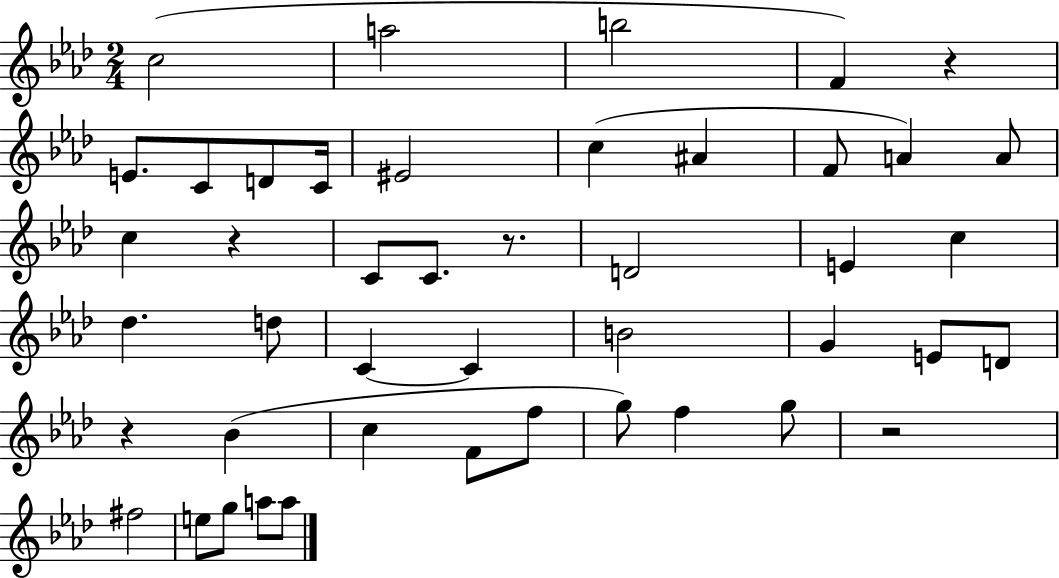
X:1
T:
M:2/4
L:1/8
K:Ab
(c4 | =a4 | =b4 | F2) z2 |
=E3/2 C =D C/2 | ^E4 | (c2 ^A2 | F =A2) =A |
c2 z2 | C C3/2 z3/2 | =D4 | =E2 c2 |
d3 =d | C2- C2 | =B4 | G2 =E =D |
z2 (B2 | c2 F f | g) f2 g | z4 |
^f4 | =e g =a =a |]